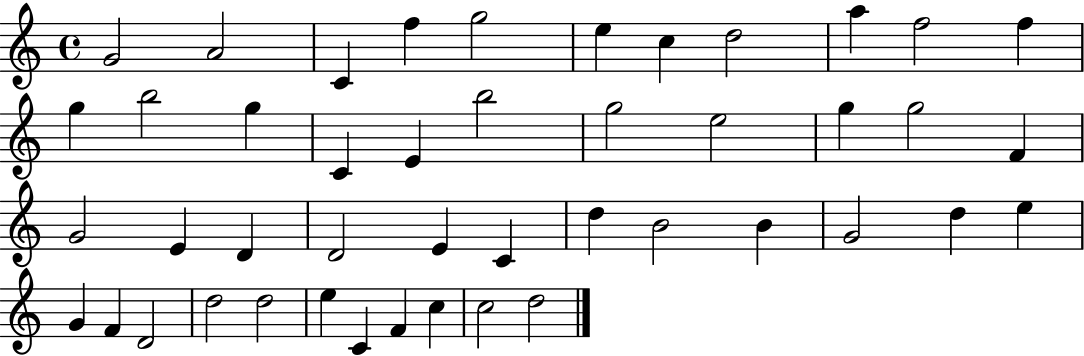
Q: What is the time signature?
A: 4/4